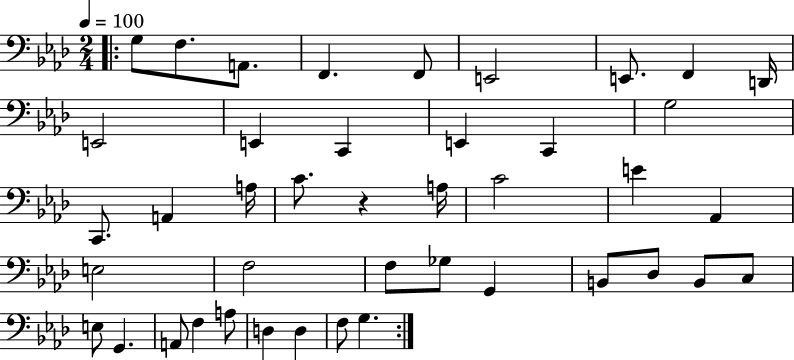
{
  \clef bass
  \numericTimeSignature
  \time 2/4
  \key aes \major
  \tempo 4 = 100
  \repeat volta 2 { \bar ".|:" g8 f8. a,8. | f,4. f,8 | e,2 | e,8. f,4 d,16 | \break e,2 | e,4 c,4 | e,4 c,4 | g2 | \break c,8. a,4 a16 | c'8. r4 a16 | c'2 | e'4 aes,4 | \break e2 | f2 | f8 ges8 g,4 | b,8 des8 b,8 c8 | \break e8 g,4. | a,8 f4 a8 | d4 d4 | f8 g4. | \break }
}